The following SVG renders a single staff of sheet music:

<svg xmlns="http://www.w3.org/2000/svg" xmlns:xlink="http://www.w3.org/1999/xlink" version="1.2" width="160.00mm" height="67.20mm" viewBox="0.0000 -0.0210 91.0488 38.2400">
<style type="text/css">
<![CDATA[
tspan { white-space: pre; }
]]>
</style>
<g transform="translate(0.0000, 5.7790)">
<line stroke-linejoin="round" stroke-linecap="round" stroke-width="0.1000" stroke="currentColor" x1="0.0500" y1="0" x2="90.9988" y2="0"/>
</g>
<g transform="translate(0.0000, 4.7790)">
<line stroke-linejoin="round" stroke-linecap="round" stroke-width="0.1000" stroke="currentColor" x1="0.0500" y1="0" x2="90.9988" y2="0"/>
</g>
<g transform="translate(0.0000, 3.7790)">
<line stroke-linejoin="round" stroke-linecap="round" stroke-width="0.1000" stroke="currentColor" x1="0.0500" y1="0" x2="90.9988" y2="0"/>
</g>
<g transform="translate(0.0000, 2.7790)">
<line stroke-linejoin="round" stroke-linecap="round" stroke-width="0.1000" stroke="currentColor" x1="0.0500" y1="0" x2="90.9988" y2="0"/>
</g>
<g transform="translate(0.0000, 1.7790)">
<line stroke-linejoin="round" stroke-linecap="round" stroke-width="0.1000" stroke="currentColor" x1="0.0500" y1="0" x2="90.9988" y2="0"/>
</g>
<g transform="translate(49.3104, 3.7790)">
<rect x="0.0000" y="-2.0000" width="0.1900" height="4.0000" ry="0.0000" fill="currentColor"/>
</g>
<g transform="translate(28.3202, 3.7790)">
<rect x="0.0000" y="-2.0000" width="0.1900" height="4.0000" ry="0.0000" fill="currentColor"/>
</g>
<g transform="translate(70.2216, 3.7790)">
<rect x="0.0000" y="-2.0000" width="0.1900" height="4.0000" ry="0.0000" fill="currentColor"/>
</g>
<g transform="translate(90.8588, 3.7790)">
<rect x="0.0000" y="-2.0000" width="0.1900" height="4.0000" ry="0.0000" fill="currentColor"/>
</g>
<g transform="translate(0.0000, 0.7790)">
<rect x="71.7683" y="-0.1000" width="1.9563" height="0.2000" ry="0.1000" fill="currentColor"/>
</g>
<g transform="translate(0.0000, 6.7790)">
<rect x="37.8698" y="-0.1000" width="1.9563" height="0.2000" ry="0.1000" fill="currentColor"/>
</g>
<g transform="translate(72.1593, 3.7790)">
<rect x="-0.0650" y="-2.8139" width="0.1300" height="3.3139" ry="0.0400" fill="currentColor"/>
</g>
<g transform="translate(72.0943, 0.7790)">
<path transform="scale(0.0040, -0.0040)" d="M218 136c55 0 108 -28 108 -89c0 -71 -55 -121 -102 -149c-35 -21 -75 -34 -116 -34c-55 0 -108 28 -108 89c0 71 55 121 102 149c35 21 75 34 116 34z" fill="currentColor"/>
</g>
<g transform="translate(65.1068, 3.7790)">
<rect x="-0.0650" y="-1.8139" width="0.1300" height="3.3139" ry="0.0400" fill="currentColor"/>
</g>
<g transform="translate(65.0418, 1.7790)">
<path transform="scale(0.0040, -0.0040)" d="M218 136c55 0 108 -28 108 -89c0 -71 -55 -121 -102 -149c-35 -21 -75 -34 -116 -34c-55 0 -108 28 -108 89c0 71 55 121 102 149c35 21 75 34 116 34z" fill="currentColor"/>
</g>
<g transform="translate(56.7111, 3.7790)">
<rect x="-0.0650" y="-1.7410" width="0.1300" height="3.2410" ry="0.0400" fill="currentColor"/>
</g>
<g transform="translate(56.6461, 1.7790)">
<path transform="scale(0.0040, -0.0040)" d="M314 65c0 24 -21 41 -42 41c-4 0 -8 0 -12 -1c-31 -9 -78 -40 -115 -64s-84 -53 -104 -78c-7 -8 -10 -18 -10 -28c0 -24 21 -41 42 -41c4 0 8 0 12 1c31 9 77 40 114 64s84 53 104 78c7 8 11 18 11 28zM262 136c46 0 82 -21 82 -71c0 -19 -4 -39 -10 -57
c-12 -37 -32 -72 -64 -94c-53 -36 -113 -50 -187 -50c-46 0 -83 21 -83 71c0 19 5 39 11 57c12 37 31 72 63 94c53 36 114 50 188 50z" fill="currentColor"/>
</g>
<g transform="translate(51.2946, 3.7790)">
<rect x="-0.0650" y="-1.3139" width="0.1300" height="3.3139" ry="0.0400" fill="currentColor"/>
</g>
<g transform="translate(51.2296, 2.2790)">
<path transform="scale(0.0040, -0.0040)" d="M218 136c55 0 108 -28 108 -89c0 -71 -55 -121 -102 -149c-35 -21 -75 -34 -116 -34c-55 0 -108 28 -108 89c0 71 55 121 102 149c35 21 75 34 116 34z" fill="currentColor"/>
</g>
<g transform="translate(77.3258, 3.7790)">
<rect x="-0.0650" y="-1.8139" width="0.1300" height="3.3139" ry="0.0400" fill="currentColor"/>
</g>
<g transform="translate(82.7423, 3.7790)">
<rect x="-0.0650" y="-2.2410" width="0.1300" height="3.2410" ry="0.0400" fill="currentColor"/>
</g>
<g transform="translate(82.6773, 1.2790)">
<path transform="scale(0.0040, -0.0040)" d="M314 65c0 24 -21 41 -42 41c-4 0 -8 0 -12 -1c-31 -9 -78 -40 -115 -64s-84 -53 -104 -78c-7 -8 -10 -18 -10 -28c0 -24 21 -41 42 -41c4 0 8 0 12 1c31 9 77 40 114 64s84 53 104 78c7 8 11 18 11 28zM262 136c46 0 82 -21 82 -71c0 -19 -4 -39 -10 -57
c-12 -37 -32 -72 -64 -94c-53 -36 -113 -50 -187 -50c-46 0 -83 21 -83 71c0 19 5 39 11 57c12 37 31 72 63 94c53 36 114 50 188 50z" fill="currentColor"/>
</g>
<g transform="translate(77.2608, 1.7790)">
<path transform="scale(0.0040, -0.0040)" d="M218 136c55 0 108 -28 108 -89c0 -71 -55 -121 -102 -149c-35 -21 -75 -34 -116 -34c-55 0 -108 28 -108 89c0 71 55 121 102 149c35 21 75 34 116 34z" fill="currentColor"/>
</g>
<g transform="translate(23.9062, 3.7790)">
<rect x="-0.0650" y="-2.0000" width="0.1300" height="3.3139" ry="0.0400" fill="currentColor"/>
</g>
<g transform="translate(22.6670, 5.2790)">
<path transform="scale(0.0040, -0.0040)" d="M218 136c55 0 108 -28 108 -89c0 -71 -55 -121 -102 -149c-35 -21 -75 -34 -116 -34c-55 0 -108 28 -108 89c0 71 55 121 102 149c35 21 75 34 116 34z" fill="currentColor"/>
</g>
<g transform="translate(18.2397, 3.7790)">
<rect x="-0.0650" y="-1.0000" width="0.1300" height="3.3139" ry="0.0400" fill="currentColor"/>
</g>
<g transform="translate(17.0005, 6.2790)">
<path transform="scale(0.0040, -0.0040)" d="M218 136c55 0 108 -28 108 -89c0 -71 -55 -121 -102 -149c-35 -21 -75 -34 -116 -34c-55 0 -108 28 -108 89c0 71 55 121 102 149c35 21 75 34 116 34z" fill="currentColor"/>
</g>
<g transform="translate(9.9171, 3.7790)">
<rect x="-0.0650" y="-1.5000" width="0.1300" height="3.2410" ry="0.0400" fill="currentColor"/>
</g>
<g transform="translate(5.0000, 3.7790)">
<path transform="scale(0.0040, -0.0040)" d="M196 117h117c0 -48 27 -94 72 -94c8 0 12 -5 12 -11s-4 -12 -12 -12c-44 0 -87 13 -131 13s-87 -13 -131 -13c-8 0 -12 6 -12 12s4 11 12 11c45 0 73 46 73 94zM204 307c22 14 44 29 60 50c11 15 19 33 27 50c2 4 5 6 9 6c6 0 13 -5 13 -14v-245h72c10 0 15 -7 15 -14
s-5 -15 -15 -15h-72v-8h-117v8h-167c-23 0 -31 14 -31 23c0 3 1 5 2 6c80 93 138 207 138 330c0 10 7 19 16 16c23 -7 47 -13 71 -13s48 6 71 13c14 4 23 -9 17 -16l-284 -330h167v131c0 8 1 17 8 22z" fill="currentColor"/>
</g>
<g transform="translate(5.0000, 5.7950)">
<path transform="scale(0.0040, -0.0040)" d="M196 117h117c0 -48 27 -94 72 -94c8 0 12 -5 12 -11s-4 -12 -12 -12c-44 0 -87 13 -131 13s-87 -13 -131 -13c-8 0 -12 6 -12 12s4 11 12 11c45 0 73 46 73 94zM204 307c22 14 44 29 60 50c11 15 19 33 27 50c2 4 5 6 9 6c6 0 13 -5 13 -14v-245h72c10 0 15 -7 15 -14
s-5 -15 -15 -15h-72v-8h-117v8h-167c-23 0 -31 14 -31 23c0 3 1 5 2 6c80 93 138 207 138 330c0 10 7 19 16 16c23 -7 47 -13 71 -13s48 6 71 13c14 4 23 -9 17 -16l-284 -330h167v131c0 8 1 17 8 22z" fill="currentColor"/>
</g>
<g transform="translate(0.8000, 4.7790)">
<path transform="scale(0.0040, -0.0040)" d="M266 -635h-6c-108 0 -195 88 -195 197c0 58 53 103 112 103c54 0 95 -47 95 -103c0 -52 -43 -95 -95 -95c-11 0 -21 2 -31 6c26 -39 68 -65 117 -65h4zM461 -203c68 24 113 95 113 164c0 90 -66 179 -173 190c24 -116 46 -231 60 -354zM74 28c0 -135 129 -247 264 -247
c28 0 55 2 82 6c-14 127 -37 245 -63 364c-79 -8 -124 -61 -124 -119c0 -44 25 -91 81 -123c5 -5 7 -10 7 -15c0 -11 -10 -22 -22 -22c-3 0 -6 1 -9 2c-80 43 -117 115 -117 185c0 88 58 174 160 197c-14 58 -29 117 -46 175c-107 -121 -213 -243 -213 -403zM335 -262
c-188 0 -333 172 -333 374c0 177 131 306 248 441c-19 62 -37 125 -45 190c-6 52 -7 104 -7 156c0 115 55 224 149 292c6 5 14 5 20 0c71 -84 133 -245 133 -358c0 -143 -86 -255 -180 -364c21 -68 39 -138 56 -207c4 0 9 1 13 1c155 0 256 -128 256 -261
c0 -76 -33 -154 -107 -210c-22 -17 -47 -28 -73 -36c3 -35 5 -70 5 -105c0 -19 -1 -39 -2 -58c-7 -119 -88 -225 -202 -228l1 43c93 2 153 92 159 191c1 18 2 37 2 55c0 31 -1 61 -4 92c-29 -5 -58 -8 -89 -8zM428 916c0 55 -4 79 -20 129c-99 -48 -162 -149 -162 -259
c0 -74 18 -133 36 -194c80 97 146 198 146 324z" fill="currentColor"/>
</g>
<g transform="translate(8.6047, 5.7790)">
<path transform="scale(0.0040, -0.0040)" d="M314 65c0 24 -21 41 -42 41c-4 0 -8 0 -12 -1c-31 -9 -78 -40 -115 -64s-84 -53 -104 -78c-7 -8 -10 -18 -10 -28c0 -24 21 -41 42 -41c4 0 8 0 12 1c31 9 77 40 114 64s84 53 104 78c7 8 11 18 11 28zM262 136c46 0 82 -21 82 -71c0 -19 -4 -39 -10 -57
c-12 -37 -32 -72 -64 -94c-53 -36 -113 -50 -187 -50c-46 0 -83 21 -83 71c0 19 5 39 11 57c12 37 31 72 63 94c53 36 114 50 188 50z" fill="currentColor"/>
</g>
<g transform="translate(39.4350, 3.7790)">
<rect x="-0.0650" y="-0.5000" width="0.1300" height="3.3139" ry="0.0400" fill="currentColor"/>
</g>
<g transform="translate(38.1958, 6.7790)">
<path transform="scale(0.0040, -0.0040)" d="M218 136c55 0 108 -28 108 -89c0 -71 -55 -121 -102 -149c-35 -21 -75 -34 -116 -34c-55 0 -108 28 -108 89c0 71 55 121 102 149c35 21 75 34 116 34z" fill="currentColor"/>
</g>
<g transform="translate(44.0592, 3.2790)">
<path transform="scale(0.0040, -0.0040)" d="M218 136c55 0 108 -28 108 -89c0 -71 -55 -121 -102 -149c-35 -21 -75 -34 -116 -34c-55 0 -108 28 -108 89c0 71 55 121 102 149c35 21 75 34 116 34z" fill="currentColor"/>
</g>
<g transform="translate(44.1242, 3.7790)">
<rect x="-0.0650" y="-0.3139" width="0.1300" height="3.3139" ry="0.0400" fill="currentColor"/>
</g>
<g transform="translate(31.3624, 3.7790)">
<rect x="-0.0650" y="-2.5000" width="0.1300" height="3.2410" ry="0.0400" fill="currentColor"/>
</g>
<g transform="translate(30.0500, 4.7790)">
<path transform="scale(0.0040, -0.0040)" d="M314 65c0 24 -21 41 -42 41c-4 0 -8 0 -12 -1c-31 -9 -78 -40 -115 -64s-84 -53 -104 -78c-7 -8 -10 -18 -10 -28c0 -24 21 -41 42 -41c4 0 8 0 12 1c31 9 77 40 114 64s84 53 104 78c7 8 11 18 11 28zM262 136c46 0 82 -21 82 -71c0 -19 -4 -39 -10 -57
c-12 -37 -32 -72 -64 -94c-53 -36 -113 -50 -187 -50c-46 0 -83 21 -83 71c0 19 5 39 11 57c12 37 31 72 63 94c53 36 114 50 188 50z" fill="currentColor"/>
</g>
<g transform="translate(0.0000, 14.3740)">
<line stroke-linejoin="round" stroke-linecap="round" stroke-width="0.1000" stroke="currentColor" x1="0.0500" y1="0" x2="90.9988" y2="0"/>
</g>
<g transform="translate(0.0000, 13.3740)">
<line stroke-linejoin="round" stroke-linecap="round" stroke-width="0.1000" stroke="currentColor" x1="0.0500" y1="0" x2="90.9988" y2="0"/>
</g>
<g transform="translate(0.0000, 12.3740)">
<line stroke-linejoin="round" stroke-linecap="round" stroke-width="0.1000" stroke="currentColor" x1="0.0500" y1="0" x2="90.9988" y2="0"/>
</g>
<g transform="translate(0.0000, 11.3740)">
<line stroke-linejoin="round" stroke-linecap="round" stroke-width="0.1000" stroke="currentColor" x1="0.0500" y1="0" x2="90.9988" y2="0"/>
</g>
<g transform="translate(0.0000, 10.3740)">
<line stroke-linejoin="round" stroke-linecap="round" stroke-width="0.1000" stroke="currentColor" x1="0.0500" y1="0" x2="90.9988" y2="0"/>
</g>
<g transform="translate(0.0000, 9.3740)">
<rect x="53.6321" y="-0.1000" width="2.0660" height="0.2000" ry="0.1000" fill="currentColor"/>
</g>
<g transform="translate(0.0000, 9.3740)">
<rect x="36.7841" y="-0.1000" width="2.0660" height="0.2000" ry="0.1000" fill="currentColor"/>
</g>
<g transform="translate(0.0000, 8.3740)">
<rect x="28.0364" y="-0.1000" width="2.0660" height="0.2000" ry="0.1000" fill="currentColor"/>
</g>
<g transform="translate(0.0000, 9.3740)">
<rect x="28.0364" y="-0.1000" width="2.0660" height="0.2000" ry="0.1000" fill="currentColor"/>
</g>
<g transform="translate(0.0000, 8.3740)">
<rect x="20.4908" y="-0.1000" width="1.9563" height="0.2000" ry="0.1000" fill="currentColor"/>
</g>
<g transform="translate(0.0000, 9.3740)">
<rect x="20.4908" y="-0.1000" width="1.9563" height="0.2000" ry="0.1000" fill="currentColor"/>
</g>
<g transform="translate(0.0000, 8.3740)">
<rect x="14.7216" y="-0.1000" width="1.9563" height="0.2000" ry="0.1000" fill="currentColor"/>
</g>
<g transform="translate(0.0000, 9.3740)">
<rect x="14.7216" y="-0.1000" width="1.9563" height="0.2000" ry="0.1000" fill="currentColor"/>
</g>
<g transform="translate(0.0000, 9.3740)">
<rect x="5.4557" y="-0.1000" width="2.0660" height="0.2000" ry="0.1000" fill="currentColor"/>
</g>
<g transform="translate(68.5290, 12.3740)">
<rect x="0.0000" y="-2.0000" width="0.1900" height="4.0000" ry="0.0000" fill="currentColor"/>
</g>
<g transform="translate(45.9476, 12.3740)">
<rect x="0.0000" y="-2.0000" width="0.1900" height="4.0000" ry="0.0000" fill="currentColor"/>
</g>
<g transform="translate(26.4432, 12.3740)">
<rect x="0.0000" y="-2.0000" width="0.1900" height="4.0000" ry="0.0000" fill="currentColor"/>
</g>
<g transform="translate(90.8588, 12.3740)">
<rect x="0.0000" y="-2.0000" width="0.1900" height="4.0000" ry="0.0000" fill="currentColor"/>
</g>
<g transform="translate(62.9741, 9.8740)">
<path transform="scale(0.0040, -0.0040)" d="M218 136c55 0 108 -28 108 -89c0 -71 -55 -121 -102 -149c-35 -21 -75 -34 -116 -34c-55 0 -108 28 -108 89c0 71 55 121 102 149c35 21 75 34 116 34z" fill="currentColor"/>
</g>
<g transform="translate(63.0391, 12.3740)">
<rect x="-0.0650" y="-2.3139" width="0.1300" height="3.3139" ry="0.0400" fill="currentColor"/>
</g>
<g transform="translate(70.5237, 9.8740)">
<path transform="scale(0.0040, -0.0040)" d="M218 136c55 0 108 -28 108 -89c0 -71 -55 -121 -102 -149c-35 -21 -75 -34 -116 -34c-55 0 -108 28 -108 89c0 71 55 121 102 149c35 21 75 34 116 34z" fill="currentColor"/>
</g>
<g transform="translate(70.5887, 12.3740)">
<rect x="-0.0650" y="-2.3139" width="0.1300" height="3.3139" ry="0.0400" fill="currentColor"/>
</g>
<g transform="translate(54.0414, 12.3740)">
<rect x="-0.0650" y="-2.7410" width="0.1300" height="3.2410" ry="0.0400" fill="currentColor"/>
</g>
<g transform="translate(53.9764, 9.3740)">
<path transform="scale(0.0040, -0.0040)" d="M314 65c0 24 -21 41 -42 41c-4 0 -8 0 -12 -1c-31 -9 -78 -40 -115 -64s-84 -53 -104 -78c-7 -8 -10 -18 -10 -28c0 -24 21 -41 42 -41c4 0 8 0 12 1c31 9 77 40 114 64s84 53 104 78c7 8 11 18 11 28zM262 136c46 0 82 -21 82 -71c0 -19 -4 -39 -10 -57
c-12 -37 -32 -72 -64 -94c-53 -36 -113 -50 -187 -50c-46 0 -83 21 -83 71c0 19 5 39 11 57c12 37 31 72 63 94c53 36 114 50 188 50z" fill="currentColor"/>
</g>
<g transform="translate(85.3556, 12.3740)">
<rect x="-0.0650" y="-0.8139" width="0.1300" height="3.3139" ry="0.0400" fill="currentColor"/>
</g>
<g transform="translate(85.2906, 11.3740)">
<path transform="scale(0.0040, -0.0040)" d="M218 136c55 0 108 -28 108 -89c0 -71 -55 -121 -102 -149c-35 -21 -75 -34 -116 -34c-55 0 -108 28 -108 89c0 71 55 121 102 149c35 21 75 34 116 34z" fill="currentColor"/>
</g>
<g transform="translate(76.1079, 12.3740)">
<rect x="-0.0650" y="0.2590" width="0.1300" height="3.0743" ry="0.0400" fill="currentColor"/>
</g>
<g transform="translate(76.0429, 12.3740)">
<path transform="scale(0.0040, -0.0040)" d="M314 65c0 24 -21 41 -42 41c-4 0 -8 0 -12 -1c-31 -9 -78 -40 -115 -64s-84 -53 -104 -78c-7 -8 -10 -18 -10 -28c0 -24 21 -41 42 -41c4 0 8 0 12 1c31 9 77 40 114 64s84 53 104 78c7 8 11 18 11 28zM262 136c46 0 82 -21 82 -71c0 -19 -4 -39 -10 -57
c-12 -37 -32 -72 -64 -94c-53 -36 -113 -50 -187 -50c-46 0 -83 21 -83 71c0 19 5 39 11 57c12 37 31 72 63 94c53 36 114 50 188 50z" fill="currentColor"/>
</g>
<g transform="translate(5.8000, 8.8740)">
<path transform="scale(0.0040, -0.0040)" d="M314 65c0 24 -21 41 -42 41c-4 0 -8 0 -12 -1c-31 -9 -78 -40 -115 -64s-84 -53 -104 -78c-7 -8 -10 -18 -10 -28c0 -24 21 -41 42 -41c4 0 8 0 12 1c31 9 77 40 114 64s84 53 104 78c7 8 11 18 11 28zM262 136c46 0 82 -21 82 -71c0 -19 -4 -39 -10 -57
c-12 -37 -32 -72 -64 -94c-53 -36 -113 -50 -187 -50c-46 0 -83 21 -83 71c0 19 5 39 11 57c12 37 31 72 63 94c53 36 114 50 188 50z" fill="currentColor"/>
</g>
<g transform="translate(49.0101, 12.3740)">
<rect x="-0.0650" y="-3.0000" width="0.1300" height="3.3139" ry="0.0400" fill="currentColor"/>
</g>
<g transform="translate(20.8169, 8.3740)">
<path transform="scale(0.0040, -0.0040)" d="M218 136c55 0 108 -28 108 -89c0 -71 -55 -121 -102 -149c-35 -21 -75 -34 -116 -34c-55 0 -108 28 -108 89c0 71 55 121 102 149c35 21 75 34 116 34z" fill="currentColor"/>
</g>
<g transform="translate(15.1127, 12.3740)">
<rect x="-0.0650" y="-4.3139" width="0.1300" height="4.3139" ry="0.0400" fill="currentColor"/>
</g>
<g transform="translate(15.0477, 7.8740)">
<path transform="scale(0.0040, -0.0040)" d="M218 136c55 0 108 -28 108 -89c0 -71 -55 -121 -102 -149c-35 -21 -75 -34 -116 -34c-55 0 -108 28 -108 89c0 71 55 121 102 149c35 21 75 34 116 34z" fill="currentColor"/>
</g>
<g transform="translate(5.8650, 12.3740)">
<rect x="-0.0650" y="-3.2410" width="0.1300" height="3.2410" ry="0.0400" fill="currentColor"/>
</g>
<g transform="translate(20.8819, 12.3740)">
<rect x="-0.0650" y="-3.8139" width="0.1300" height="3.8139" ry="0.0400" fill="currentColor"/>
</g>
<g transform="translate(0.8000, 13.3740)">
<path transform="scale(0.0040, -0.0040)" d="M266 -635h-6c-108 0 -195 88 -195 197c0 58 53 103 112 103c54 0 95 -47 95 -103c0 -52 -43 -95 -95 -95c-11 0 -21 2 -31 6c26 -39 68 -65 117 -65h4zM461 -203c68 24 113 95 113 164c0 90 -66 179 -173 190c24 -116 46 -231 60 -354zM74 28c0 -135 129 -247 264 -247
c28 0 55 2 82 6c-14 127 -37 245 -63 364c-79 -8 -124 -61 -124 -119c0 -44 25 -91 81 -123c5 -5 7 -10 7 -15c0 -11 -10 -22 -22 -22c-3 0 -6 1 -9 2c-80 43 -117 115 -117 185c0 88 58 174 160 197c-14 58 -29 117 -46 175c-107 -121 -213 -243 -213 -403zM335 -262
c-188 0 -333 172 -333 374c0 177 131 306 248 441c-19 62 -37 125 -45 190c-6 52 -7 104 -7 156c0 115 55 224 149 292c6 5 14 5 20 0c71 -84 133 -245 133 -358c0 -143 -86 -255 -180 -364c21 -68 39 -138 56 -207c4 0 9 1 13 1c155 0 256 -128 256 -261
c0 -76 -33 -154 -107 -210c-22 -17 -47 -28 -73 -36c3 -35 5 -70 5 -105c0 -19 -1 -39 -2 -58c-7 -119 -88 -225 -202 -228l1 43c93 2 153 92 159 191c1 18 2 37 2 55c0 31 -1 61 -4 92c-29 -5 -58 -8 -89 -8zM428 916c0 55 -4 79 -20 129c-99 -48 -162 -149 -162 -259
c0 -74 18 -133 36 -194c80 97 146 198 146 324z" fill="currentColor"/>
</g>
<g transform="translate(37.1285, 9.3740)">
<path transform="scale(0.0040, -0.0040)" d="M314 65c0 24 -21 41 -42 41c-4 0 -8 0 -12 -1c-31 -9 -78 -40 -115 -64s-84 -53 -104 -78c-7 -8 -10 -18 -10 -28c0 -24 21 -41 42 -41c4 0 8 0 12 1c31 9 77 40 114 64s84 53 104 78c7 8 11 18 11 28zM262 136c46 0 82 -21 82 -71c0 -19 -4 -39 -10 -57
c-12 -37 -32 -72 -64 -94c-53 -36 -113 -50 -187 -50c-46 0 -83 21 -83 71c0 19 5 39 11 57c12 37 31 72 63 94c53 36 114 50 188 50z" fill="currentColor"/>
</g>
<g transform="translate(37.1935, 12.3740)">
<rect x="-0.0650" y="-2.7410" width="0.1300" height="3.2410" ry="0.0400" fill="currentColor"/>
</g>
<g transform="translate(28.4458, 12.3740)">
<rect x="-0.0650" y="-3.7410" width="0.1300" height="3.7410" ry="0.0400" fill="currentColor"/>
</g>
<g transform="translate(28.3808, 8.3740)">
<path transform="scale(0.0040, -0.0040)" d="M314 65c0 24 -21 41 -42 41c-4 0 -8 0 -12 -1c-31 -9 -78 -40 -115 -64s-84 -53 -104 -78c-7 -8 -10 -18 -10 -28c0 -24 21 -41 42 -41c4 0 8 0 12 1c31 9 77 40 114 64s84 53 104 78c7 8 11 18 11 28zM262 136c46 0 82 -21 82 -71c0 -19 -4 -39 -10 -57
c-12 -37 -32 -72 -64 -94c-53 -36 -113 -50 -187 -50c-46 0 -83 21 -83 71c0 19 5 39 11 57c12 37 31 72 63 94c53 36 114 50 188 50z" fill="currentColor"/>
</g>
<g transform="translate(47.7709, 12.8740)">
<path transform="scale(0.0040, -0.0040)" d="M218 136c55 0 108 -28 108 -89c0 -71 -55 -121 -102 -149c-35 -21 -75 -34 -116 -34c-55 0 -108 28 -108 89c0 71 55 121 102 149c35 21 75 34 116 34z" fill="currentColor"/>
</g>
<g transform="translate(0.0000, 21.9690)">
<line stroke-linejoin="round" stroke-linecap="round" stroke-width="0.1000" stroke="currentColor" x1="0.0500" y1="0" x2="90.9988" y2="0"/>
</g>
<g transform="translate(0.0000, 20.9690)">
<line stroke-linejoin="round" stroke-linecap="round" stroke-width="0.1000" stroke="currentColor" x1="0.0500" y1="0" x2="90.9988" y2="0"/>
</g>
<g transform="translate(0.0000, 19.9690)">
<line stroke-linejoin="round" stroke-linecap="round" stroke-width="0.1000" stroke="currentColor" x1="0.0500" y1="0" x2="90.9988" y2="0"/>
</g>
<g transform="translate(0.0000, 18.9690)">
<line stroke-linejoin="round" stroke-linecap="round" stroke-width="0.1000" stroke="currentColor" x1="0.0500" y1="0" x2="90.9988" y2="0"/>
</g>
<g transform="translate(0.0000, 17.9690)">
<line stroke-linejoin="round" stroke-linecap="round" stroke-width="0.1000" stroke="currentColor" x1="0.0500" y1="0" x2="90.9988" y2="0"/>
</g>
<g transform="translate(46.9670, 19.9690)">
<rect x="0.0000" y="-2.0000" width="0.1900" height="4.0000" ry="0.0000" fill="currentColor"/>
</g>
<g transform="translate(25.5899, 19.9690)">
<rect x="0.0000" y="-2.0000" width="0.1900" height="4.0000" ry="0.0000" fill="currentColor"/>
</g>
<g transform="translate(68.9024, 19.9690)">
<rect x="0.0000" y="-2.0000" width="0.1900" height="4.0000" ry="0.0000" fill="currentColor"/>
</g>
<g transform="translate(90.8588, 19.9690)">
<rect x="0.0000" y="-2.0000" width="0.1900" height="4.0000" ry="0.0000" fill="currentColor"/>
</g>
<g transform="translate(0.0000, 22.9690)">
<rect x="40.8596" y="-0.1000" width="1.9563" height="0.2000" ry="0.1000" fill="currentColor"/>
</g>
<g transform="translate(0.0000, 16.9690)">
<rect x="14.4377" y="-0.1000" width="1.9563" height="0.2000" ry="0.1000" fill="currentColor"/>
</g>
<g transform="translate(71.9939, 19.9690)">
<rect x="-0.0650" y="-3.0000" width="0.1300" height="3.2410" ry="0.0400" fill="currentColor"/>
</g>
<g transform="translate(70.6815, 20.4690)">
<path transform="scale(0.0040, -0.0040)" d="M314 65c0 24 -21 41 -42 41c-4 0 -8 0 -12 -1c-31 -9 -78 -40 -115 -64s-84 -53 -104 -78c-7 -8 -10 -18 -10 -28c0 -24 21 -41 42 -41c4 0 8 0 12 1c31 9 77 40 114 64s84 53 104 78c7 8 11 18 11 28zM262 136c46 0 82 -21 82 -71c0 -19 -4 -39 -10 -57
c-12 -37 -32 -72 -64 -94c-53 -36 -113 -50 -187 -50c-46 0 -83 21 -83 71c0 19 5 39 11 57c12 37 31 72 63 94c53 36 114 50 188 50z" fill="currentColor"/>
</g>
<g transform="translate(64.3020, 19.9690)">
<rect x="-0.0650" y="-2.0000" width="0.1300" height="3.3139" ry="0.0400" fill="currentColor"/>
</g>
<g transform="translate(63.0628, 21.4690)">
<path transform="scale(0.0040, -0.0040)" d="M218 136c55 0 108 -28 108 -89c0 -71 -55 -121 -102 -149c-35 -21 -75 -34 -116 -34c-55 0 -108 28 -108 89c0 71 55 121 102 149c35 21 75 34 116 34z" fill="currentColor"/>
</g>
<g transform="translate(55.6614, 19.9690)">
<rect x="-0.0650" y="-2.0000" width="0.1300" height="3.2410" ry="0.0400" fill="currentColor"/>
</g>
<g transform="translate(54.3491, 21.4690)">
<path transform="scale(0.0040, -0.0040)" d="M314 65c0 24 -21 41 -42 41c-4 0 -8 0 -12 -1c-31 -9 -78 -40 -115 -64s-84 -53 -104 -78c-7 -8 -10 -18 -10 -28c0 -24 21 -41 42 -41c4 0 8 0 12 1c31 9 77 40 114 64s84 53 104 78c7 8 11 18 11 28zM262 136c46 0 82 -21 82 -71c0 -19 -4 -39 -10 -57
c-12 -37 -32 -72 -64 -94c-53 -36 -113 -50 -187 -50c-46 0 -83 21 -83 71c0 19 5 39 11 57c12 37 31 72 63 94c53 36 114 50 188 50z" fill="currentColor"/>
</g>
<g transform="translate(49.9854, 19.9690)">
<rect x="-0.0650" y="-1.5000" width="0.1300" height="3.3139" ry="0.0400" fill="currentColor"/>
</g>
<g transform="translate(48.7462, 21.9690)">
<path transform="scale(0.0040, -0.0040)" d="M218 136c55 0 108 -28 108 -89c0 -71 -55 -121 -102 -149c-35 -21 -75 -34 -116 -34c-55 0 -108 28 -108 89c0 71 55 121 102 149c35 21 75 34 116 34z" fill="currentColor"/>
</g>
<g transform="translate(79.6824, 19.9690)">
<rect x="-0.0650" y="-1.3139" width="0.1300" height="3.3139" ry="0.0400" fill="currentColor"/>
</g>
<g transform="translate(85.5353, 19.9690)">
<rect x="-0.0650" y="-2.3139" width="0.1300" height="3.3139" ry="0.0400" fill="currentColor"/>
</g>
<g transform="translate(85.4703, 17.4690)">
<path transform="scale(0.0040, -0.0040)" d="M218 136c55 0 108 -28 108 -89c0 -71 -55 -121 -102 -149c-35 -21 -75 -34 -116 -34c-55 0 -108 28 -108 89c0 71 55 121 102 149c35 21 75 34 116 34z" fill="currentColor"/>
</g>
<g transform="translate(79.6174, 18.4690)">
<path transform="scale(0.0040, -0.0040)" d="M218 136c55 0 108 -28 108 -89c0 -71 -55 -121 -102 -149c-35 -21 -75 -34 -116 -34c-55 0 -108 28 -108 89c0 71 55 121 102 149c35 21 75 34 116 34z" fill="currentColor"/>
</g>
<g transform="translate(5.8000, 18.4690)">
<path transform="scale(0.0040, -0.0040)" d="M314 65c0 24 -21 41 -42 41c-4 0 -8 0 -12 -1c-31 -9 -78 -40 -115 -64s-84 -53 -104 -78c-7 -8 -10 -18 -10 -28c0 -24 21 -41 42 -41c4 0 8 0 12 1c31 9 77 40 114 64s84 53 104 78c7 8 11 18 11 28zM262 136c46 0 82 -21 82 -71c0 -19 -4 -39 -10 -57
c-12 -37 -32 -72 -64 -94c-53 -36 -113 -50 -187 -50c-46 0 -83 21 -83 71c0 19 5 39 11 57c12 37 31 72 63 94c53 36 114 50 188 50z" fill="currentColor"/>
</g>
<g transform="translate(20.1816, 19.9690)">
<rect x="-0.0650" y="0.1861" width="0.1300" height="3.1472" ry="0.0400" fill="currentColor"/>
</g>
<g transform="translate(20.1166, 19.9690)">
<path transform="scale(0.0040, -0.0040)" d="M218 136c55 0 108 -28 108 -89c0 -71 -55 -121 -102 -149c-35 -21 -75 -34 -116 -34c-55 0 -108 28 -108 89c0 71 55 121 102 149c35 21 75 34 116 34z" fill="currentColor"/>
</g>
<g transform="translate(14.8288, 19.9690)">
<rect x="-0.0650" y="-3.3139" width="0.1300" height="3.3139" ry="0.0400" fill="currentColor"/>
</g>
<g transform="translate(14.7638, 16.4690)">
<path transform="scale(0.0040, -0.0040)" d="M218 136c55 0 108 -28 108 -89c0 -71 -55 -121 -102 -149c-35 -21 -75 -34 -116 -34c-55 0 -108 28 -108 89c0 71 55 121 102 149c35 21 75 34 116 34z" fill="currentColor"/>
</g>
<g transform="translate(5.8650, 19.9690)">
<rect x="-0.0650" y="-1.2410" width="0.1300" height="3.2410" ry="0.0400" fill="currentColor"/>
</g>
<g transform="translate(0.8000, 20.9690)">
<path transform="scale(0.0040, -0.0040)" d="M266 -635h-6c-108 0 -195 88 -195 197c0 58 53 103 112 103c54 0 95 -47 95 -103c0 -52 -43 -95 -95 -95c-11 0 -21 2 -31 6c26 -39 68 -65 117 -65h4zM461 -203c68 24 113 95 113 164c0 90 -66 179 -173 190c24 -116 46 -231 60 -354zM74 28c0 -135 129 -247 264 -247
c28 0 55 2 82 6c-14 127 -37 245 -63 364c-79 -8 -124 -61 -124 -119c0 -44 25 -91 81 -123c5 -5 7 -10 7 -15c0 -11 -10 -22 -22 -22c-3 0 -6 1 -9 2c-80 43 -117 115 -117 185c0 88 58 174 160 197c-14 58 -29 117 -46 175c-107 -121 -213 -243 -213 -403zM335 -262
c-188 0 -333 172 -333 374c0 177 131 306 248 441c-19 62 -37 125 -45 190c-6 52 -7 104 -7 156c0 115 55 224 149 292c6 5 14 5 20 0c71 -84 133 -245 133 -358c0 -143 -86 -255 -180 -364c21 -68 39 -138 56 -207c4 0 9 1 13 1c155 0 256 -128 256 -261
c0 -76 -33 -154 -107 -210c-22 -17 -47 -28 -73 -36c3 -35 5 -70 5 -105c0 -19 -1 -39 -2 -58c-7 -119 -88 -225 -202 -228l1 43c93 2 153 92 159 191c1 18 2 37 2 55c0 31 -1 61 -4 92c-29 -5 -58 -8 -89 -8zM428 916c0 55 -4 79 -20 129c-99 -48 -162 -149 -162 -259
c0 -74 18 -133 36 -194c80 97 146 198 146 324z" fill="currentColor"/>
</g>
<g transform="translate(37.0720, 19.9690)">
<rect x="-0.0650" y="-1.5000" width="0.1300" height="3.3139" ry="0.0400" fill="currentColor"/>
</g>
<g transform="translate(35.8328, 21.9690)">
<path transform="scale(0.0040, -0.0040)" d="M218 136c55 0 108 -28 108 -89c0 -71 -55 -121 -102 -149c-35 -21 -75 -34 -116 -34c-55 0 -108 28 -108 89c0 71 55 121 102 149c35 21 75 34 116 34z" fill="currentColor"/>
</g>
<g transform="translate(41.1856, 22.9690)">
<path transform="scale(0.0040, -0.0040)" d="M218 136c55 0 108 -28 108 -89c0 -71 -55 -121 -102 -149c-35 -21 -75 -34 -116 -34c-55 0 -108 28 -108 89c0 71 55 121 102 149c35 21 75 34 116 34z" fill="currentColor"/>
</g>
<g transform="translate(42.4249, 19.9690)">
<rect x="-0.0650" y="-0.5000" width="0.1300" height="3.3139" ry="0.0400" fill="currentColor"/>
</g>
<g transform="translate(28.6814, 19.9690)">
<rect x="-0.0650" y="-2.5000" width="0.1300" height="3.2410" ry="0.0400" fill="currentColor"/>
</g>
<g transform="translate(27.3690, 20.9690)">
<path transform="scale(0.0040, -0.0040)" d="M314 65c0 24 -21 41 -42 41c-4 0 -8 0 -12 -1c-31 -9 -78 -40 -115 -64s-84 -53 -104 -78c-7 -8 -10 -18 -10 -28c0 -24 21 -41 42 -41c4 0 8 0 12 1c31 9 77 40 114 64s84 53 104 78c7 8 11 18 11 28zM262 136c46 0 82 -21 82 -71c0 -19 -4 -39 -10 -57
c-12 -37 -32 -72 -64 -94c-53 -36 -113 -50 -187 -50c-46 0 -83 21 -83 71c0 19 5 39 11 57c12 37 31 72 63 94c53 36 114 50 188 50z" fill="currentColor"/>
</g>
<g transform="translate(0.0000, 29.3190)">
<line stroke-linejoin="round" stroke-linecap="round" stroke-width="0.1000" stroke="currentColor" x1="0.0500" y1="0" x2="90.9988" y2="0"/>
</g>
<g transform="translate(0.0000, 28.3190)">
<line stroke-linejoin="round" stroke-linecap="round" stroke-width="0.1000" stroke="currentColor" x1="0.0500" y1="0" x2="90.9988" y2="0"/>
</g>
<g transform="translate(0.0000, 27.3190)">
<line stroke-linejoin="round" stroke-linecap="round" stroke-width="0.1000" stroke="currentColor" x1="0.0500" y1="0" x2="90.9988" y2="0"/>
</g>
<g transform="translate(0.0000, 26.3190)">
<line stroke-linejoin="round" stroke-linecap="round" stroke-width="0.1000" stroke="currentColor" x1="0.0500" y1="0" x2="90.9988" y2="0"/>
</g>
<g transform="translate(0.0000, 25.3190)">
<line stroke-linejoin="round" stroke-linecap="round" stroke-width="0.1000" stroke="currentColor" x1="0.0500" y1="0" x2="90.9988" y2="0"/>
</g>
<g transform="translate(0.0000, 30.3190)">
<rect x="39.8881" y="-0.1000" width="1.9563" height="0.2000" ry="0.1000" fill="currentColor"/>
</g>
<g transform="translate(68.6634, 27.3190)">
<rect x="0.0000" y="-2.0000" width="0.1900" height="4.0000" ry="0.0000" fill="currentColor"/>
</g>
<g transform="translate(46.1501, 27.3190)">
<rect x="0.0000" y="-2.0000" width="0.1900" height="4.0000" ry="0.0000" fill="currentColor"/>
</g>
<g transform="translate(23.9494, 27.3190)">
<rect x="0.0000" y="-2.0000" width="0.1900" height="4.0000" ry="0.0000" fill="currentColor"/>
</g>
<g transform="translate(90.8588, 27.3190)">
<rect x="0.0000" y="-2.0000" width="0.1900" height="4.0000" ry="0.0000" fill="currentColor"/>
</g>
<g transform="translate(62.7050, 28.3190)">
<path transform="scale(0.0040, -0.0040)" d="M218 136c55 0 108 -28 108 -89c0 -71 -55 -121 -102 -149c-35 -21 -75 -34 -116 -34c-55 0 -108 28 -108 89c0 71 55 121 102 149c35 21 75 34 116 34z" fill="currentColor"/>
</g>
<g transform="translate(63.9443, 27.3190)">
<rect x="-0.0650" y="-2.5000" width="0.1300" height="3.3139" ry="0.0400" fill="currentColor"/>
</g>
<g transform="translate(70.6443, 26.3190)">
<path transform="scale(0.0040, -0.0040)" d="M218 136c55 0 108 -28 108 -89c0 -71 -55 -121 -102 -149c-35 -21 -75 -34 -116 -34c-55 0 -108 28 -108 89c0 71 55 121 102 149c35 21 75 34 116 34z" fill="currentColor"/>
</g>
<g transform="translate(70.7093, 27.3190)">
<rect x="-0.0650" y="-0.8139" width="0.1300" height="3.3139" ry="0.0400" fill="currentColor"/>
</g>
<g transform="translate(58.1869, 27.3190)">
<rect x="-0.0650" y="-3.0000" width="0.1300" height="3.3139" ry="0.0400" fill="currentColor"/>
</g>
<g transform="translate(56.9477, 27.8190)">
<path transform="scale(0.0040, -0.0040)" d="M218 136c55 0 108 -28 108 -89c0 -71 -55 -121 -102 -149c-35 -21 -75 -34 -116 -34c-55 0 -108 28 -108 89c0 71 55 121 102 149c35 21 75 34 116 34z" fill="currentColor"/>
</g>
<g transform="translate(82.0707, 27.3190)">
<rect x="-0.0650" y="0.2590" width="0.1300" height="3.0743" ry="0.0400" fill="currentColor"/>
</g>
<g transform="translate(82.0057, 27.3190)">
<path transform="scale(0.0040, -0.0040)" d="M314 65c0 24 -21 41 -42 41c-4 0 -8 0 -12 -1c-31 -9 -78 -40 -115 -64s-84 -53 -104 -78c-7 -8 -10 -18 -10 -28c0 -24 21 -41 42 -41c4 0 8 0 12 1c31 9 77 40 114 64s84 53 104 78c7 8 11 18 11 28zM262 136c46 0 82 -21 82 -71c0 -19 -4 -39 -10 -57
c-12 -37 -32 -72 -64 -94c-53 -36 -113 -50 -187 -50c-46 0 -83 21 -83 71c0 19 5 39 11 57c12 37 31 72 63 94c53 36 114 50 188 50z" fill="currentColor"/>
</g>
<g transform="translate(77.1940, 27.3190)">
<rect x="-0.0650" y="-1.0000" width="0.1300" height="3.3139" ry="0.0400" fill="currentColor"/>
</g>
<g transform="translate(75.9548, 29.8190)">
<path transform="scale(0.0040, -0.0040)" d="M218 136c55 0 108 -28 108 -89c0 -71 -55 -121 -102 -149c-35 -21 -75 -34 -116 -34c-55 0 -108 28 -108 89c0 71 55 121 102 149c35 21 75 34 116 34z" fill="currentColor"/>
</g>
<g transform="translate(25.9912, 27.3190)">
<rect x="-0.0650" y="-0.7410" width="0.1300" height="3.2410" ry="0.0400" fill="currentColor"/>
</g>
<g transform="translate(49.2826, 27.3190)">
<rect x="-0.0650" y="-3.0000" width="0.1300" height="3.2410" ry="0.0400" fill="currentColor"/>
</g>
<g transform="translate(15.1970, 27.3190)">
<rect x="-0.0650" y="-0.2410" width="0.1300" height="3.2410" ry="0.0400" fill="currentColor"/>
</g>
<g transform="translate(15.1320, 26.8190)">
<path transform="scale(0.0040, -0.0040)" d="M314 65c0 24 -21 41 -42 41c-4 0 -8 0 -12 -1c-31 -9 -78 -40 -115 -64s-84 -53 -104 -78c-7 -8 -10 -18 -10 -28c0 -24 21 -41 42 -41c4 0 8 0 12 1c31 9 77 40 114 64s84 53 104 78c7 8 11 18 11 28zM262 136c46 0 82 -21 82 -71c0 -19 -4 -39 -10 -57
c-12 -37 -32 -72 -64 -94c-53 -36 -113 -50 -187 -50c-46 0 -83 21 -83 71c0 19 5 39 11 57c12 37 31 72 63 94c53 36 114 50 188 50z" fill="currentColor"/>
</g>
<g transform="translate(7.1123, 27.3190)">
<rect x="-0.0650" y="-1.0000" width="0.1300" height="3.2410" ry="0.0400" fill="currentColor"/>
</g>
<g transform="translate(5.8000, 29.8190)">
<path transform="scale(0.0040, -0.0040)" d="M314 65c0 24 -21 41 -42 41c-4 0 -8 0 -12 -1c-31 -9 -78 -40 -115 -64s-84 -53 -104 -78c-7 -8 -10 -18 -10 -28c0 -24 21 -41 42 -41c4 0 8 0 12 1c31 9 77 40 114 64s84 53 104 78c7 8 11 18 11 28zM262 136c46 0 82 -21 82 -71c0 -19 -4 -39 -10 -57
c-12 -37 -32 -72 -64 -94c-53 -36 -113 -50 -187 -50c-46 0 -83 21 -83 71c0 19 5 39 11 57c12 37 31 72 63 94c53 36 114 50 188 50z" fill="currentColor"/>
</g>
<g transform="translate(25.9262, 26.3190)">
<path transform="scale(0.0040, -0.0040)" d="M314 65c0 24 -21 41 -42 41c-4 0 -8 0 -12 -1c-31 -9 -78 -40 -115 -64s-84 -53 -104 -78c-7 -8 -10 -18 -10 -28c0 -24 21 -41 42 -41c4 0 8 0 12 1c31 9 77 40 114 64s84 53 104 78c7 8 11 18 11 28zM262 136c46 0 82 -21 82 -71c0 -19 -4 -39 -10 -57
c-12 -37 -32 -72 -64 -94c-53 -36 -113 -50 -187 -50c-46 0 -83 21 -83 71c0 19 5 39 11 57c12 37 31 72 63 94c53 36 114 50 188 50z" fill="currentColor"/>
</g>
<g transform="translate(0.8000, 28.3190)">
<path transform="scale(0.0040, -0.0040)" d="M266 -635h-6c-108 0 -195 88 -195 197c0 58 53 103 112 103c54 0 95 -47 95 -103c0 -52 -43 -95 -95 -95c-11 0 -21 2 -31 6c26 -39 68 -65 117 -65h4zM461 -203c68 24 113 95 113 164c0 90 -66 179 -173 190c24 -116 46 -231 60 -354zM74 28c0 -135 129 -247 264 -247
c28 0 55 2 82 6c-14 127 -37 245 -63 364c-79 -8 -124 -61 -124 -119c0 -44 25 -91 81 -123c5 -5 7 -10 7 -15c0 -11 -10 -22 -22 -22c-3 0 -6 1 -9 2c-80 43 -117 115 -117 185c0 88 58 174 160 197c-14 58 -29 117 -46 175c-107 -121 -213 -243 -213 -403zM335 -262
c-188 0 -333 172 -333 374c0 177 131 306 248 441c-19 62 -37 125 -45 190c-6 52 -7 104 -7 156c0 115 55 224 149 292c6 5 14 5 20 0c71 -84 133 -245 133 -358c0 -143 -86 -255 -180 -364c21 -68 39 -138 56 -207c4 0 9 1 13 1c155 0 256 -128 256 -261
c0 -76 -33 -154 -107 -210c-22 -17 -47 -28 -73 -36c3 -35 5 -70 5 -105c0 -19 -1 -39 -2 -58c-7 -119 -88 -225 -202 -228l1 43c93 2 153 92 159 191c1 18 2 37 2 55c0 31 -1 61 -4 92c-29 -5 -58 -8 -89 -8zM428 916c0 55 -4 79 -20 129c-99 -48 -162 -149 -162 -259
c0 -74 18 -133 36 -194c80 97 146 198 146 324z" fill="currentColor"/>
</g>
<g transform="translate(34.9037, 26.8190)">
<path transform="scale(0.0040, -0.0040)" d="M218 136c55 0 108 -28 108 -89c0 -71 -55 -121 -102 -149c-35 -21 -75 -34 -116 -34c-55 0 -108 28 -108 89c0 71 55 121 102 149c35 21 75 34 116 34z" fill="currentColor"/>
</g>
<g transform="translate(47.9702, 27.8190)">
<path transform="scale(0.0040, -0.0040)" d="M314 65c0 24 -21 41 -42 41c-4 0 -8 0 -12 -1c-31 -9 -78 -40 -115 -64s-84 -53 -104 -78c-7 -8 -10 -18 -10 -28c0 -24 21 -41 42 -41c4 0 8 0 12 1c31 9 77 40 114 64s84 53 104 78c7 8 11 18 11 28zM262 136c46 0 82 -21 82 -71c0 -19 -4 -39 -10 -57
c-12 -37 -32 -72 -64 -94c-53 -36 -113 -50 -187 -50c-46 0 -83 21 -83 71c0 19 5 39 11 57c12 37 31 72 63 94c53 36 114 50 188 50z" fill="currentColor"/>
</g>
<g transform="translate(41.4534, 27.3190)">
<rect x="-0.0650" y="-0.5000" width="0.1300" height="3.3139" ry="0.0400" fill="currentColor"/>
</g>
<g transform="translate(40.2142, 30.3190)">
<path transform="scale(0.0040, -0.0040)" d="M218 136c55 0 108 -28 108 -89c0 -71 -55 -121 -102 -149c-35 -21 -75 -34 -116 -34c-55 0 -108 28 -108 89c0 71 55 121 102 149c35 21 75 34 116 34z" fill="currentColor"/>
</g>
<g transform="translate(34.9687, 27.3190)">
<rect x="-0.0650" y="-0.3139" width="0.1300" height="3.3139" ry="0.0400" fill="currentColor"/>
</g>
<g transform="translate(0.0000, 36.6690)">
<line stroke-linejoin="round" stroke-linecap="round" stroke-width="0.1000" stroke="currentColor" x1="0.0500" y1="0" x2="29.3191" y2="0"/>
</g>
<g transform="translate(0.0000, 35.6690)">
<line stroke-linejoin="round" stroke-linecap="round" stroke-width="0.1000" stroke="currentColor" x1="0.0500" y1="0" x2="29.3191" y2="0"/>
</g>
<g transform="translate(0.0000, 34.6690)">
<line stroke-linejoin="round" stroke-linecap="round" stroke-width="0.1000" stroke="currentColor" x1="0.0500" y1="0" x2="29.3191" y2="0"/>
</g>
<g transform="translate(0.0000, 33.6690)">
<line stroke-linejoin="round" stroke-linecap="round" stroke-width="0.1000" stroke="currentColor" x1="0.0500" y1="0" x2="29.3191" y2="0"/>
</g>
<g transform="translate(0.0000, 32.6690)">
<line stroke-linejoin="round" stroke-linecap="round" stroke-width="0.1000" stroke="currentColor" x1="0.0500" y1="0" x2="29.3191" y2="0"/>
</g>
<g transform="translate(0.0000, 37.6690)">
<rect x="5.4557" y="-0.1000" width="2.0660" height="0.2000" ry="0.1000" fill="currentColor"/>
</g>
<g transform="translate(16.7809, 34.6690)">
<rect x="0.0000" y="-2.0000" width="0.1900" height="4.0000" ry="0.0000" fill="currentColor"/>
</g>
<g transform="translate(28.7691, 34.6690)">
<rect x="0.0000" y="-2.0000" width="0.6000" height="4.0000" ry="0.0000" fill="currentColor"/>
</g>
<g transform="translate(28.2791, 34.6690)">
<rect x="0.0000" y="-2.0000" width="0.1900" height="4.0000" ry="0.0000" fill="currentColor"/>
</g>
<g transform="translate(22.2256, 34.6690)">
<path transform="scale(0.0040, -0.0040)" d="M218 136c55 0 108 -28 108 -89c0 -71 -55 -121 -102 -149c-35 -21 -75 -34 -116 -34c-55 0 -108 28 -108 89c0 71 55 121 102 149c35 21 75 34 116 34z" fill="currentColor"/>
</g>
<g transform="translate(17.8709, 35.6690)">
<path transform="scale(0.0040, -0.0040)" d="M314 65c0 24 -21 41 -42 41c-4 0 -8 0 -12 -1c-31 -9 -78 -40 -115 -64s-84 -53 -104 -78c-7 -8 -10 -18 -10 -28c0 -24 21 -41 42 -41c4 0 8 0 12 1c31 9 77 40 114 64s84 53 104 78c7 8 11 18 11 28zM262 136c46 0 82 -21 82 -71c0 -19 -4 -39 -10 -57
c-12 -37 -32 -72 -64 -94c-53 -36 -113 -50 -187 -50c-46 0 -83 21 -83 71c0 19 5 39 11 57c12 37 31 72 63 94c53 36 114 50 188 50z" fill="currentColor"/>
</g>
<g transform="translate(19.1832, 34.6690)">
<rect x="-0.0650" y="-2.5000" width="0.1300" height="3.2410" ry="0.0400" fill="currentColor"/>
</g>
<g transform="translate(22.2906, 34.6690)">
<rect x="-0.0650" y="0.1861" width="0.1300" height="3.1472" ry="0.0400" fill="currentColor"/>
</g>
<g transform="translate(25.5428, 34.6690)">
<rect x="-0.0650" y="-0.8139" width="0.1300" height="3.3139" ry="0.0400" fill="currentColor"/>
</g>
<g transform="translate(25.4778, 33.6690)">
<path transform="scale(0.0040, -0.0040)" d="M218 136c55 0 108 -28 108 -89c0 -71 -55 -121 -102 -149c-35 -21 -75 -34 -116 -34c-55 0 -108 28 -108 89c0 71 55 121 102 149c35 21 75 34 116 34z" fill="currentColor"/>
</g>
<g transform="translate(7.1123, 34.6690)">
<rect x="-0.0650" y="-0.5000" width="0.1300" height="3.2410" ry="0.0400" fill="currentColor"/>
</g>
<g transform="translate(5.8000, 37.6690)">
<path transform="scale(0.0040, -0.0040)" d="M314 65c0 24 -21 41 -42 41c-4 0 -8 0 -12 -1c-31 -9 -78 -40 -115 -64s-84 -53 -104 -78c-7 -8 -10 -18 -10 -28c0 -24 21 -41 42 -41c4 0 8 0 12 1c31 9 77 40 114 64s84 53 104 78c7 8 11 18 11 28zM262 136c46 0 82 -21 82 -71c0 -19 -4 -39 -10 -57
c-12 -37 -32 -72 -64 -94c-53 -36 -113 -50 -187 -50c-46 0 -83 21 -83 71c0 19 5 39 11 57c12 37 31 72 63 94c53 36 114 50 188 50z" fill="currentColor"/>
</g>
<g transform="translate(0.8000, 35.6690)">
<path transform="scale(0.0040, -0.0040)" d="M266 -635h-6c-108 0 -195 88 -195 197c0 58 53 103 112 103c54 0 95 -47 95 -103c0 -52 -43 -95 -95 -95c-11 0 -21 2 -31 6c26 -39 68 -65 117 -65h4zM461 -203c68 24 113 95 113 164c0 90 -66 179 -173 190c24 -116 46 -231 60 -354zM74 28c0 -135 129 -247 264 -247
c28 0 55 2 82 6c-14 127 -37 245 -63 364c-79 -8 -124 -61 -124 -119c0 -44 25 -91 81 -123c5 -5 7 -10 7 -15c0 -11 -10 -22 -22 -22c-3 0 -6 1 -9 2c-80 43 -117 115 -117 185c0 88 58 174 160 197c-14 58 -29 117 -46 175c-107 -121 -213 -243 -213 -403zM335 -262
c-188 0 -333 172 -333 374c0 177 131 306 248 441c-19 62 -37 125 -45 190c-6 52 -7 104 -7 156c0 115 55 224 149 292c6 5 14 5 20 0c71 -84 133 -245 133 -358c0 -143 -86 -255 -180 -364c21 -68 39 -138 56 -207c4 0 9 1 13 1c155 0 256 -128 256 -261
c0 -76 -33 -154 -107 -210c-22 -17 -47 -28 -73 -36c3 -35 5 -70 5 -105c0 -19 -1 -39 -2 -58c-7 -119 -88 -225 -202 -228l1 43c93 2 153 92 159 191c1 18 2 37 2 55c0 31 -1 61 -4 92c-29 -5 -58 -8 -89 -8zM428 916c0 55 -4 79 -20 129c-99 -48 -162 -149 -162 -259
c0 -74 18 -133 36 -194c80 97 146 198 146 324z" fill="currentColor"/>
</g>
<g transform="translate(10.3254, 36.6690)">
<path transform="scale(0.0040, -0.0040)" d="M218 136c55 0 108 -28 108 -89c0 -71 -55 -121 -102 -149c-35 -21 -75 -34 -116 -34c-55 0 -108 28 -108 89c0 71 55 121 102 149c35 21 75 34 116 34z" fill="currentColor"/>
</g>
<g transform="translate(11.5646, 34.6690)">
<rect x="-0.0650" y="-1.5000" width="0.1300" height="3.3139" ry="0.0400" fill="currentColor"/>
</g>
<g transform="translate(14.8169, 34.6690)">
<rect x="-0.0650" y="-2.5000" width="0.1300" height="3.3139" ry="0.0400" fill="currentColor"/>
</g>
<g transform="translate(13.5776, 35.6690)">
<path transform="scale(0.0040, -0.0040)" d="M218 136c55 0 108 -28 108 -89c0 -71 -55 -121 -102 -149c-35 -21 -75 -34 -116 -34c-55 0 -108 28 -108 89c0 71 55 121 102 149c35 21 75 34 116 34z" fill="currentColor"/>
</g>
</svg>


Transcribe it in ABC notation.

X:1
T:
M:4/4
L:1/8
K:C
E4 D2 F2 | G4 C2 c2 | e2 f4 f2 | a2 f2 g4 |
b4 d'2 c'2 | c'4 a4 | A2 a4 g2 | g2 B4 d2 |
e4 b2 B2 | G4 E2 C2 | E2 F4 F2 | A4 e2 g2 |
D4 c4 | d4 c2 C2 | A4 A2 G2 | d2 D2 B4 |
C4 E2 G2 | G4 B2 d2 |]